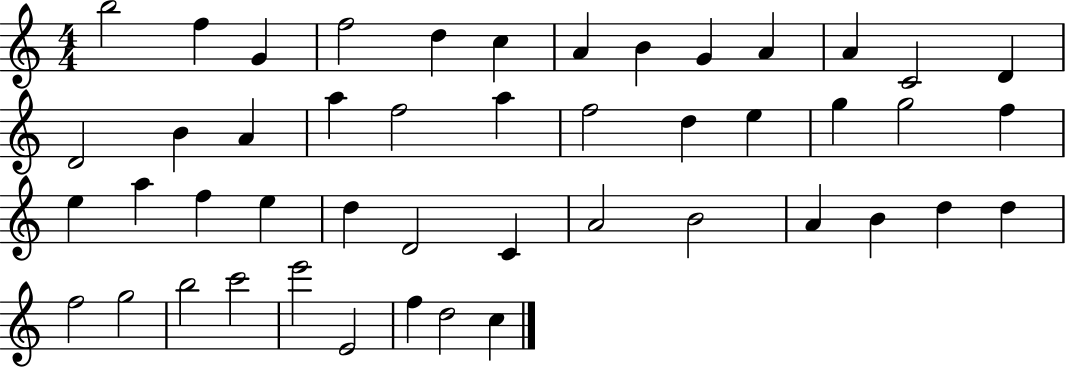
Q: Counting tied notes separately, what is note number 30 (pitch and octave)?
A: D5